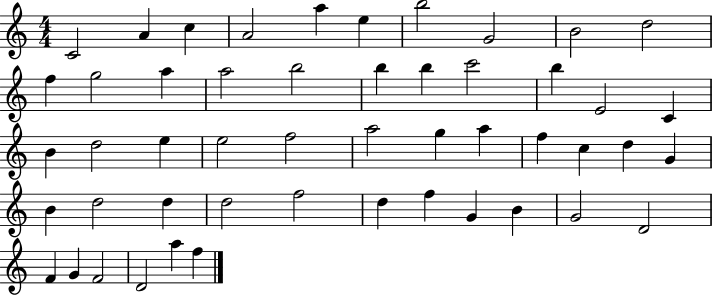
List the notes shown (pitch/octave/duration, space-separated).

C4/h A4/q C5/q A4/h A5/q E5/q B5/h G4/h B4/h D5/h F5/q G5/h A5/q A5/h B5/h B5/q B5/q C6/h B5/q E4/h C4/q B4/q D5/h E5/q E5/h F5/h A5/h G5/q A5/q F5/q C5/q D5/q G4/q B4/q D5/h D5/q D5/h F5/h D5/q F5/q G4/q B4/q G4/h D4/h F4/q G4/q F4/h D4/h A5/q F5/q